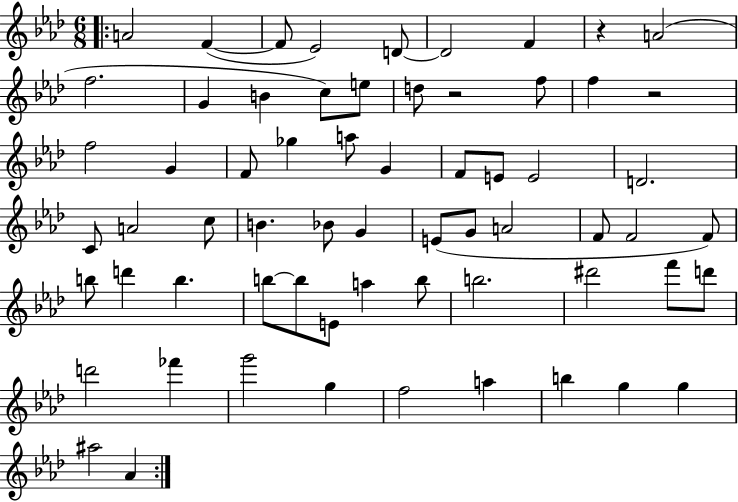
{
  \clef treble
  \numericTimeSignature
  \time 6/8
  \key aes \major
  \repeat volta 2 { \bar ".|:" a'2 f'4~( | f'8 ees'2) d'8~ | d'2 f'4 | r4 a'2( | \break f''2. | g'4 b'4 c''8) e''8 | d''8 r2 f''8 | f''4 r2 | \break f''2 g'4 | f'8 ges''4 a''8 g'4 | f'8 e'8 e'2 | d'2. | \break c'8 a'2 c''8 | b'4. bes'8 g'4 | e'8( g'8 a'2 | f'8 f'2 f'8) | \break b''8 d'''4 b''4. | b''8~ b''8 e'8 a''4 b''8 | b''2. | dis'''2 f'''8 d'''8 | \break d'''2 fes'''4 | g'''2 g''4 | f''2 a''4 | b''4 g''4 g''4 | \break ais''2 aes'4 | }
}